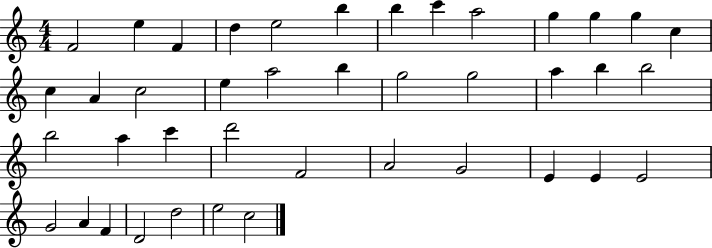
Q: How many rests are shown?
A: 0